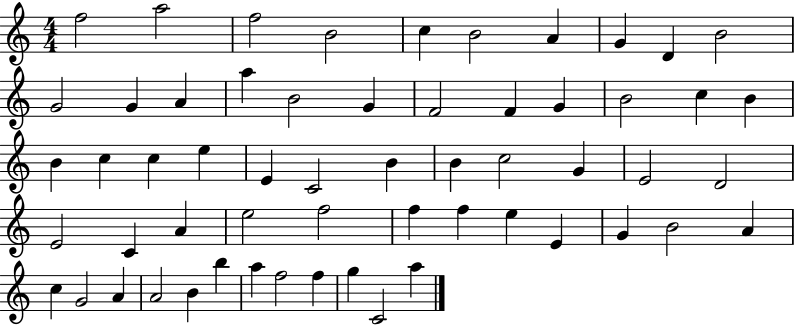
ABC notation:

X:1
T:
M:4/4
L:1/8
K:C
f4 a4 | f4 B4 | c2 B4 A2 | G2 D2 B4 |
G4 G2 A2 | a2 B4 G2 | F4 F2 G2 | B4 c2 B2 |
B2 c2 c2 e2 | E2 C4 B2 | B2 c4 G2 | E4 D4 |
E4 C2 A2 | e4 f4 | f2 f2 e2 E2 | G2 B4 A2 |
c2 G4 A2 | A4 B2 b2 | a2 f4 f2 | g2 C4 a2 |]